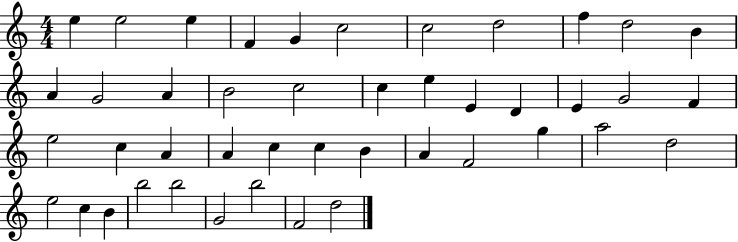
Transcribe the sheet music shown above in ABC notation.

X:1
T:
M:4/4
L:1/8
K:C
e2 e4 e2 | F2 G2 c4 | c4 d4 | f2 d4 B2 |
A2 G4 A2 | B4 c4 | c2 e2 E2 D2 | E2 G4 F2 |
e4 c2 A2 | A2 c2 c2 B2 | A2 F4 g2 | a4 d4 |
e4 c2 B2 | b4 b4 | G4 b4 | F4 d4 |]